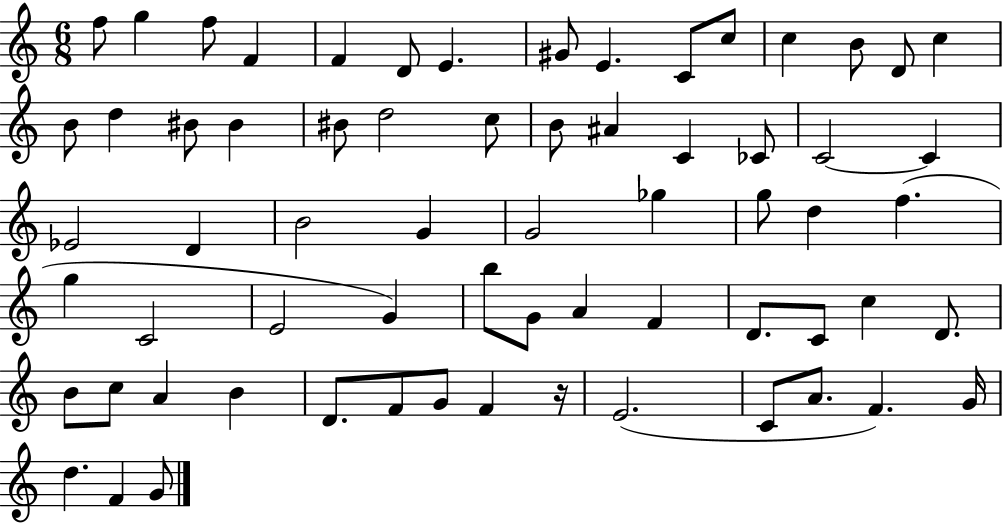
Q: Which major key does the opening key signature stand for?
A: C major